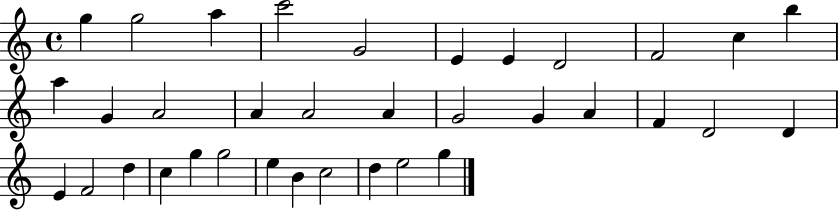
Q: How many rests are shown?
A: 0